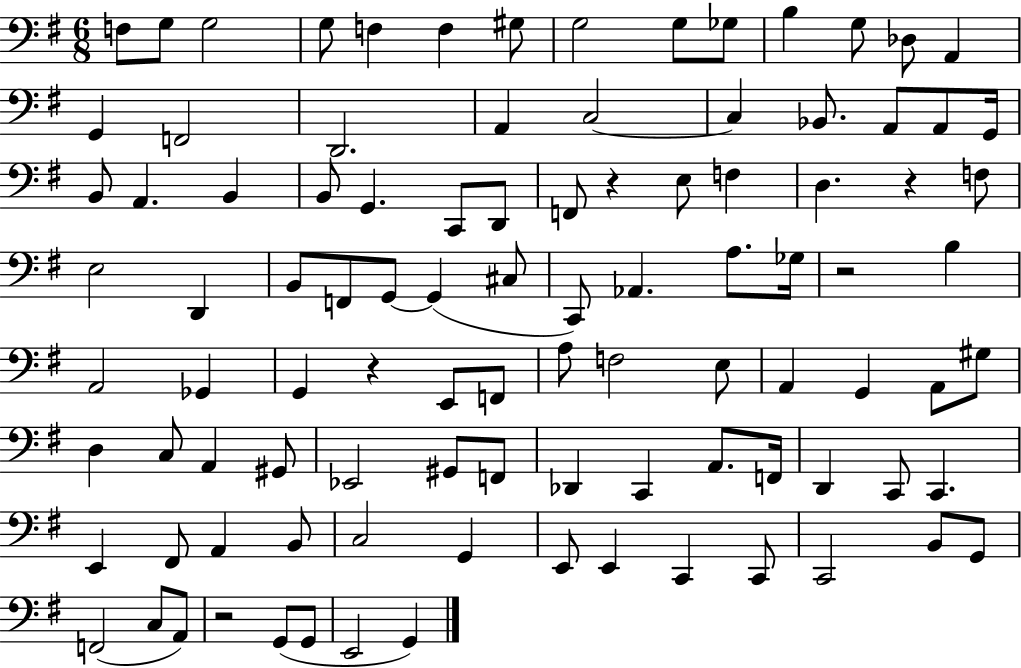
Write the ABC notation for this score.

X:1
T:
M:6/8
L:1/8
K:G clef=bass
=F, G, G,4 | G, =F,2 =F,2 ^G, | G,4 G, _G, | B,2 G, _D, A,,2 |
G,,2 =F,,4 | D,,6 | A,,2 C,4- | C,2 _B,,3/2 A,, A,, G,,/2 |
B,, A,,3 B,,2 | B,, G,,3 C,, D,, | =F,, z2 E, =F,2 | D,3 z2 =F, |
E,4 D,,2 | B,, =F,, G,,- (G,,2 ^C, | C,,) _A,,3 =A,3/2 _G,/2 | z4 B,2 |
A,,4 _G,,2 | G,,2 z2 E,, =F,, | A, =F,4 E, | A,,2 G,,2 A,, ^G, |
D,2 C, A,,2 ^G,, | _E,,4 ^G,, =F,, | _D,,2 C,,2 A,,3/2 =F,,/2 | D,,2 C,, C,,3 |
E,,2 F,, A,,2 B,, | C,4 G,,2 | E,, E,,2 C,,2 C,, | C,,4 B,, G,, |
(=F,,4 C, A,,) | z4 (G,, G,, | E,,4 G,,2) |]